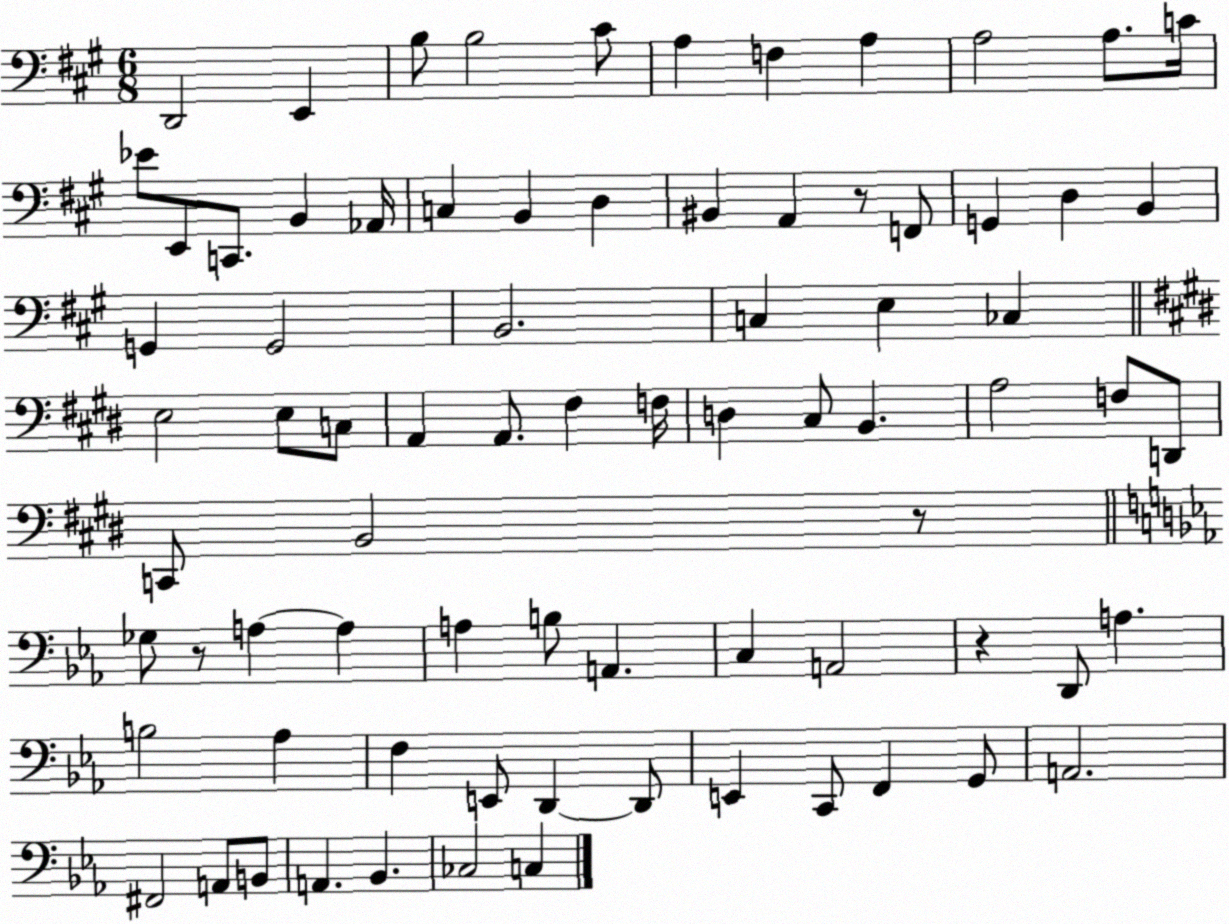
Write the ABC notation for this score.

X:1
T:
M:6/8
L:1/8
K:A clef=bass
D,,4 E,,2 | B, B,4 C | A,2 =F,2 A,2 | A,4 A,3/2 =C/2 |
_E =E,, =C,,3/2 B,,2 _A,,/2 | =C,2 B,,2 D,2 | ^B,,2 A,,2 z =F,, | =G,,2 D,2 B,,2 |
=G,,2 =G,,4 | B,,6 | =C,2 E,2 _C,2 ||
K:E clef=bass
E,4 E, =C, | A,,2 A,,3/2 F,2 =F,/2 | =D,2 C, B,,3 | A,4 =F, =D,, |
=C,, B,,4 z ||
K:Eb clef=bass
_G, z =A,2- =A,2 | =A,2 =B, =A,,3 | C,2 =A,,4 | z2 D,, =A,3 |
=B,4 A,2 | F,2 =E,, D,,2- D,, | =E,,2 C,, F,,2 G,, | =A,,6 |
^F,,4 =A,, =B,, | =A,,3 B,,3 | _C,4 =C,2 |]